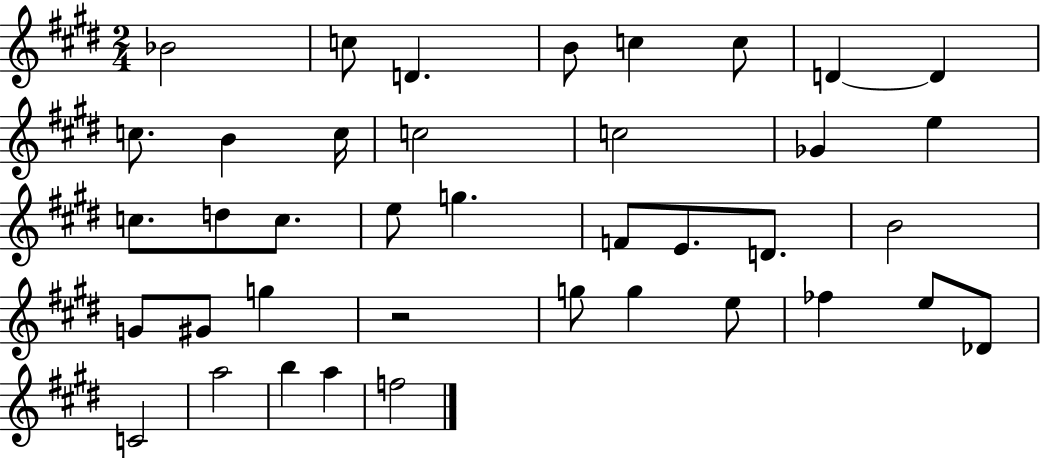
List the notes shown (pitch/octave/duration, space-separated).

Bb4/h C5/e D4/q. B4/e C5/q C5/e D4/q D4/q C5/e. B4/q C5/s C5/h C5/h Gb4/q E5/q C5/e. D5/e C5/e. E5/e G5/q. F4/e E4/e. D4/e. B4/h G4/e G#4/e G5/q R/h G5/e G5/q E5/e Fb5/q E5/e Db4/e C4/h A5/h B5/q A5/q F5/h